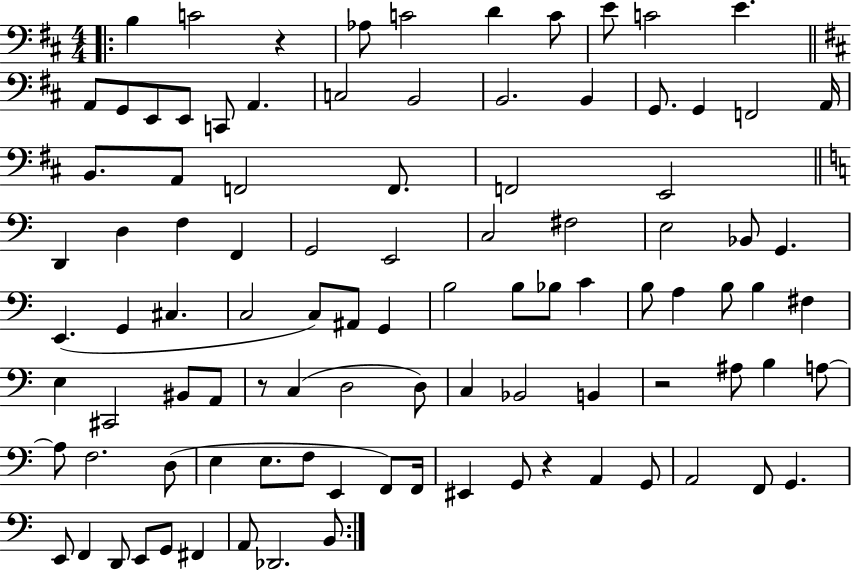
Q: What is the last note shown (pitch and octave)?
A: B2